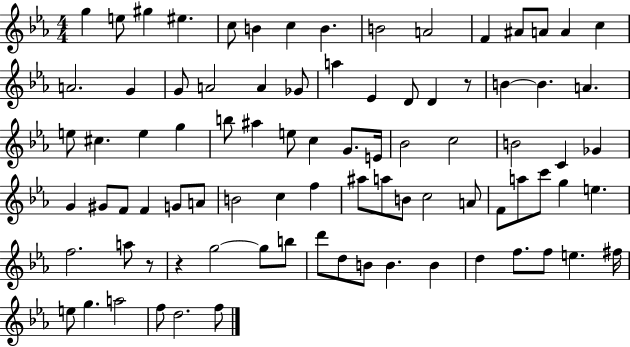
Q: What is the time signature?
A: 4/4